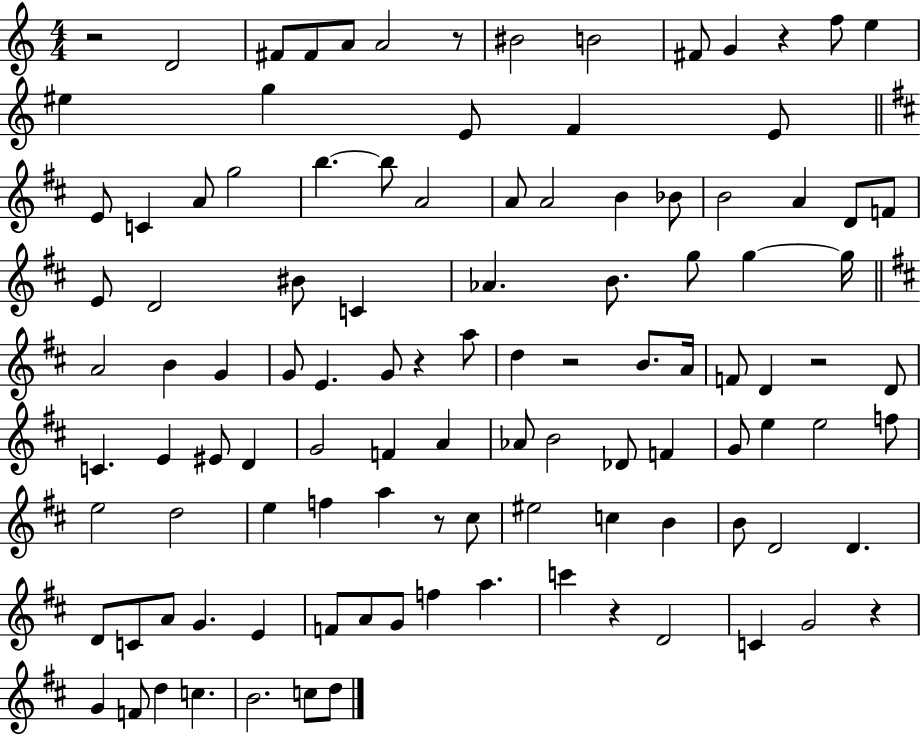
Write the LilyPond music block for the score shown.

{
  \clef treble
  \numericTimeSignature
  \time 4/4
  \key c \major
  r2 d'2 | fis'8 fis'8 a'8 a'2 r8 | bis'2 b'2 | fis'8 g'4 r4 f''8 e''4 | \break eis''4 g''4 e'8 f'4 e'8 | \bar "||" \break \key d \major e'8 c'4 a'8 g''2 | b''4.~ b''8 a'2 | a'8 a'2 b'4 bes'8 | b'2 a'4 d'8 f'8 | \break e'8 d'2 bis'8 c'4 | aes'4. b'8. g''8 g''4~ g''16 | \bar "||" \break \key d \major a'2 b'4 g'4 | g'8 e'4. g'8 r4 a''8 | d''4 r2 b'8. a'16 | f'8 d'4 r2 d'8 | \break c'4. e'4 eis'8 d'4 | g'2 f'4 a'4 | aes'8 b'2 des'8 f'4 | g'8 e''4 e''2 f''8 | \break e''2 d''2 | e''4 f''4 a''4 r8 cis''8 | eis''2 c''4 b'4 | b'8 d'2 d'4. | \break d'8 c'8 a'8 g'4. e'4 | f'8 a'8 g'8 f''4 a''4. | c'''4 r4 d'2 | c'4 g'2 r4 | \break g'4 f'8 d''4 c''4. | b'2. c''8 d''8 | \bar "|."
}